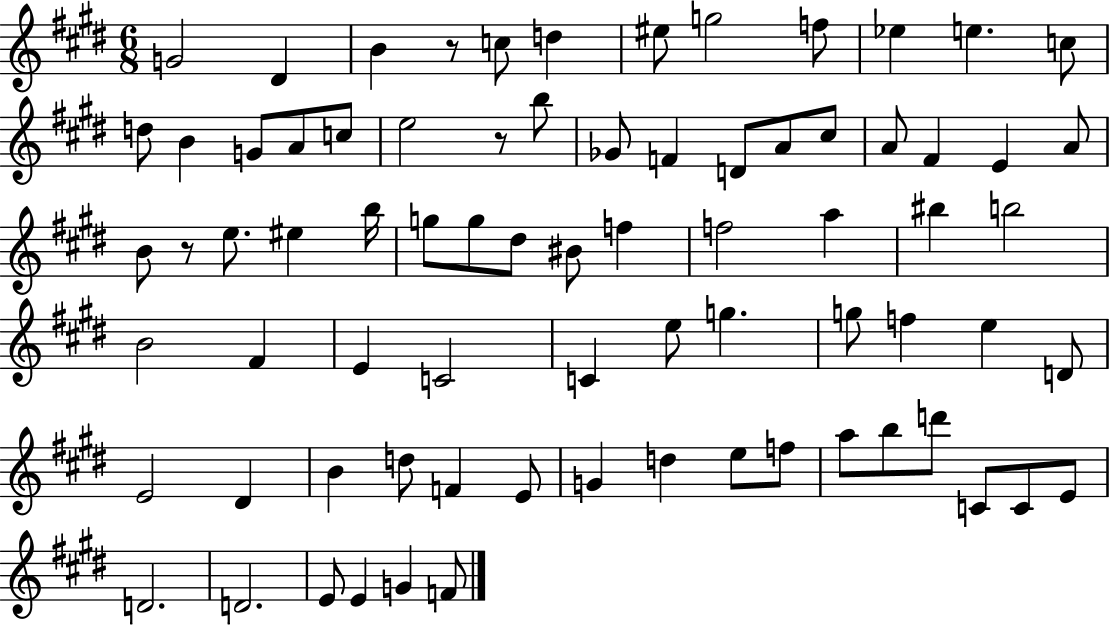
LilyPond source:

{
  \clef treble
  \numericTimeSignature
  \time 6/8
  \key e \major
  g'2 dis'4 | b'4 r8 c''8 d''4 | eis''8 g''2 f''8 | ees''4 e''4. c''8 | \break d''8 b'4 g'8 a'8 c''8 | e''2 r8 b''8 | ges'8 f'4 d'8 a'8 cis''8 | a'8 fis'4 e'4 a'8 | \break b'8 r8 e''8. eis''4 b''16 | g''8 g''8 dis''8 bis'8 f''4 | f''2 a''4 | bis''4 b''2 | \break b'2 fis'4 | e'4 c'2 | c'4 e''8 g''4. | g''8 f''4 e''4 d'8 | \break e'2 dis'4 | b'4 d''8 f'4 e'8 | g'4 d''4 e''8 f''8 | a''8 b''8 d'''8 c'8 c'8 e'8 | \break d'2. | d'2. | e'8 e'4 g'4 f'8 | \bar "|."
}